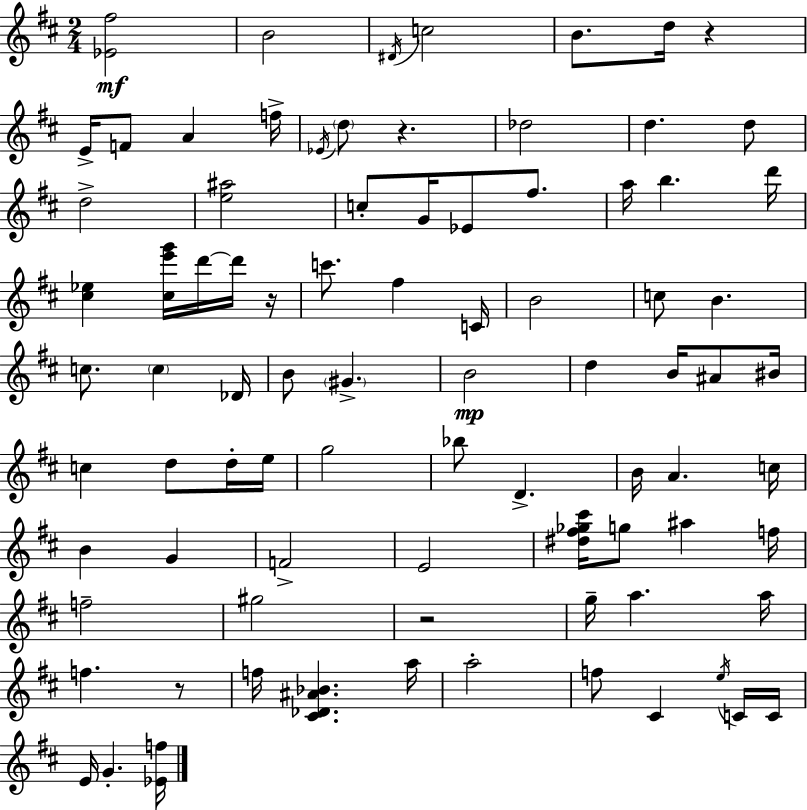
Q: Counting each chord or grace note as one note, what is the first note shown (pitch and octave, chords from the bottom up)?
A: [Eb4,F#5]